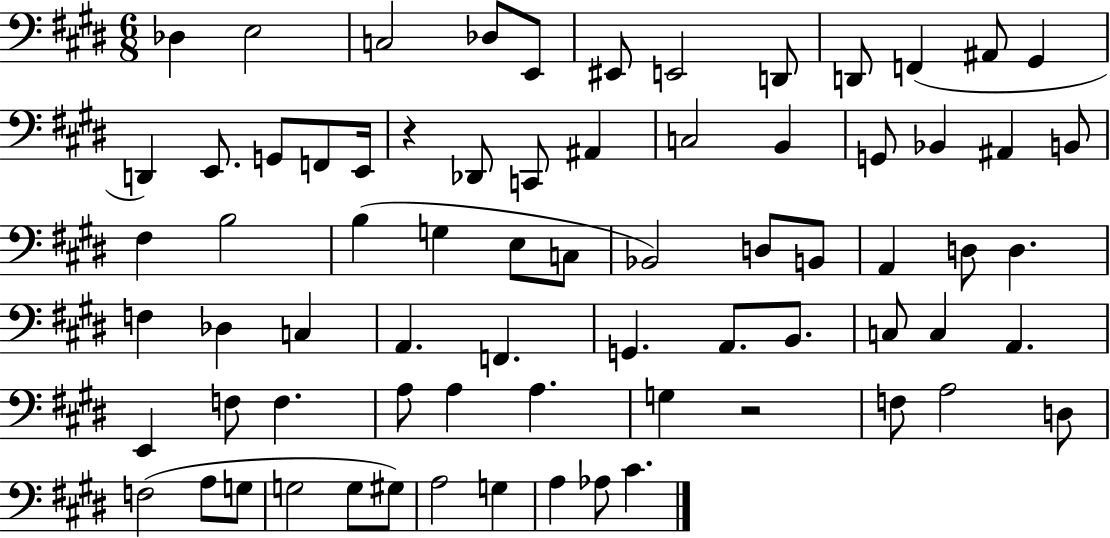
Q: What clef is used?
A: bass